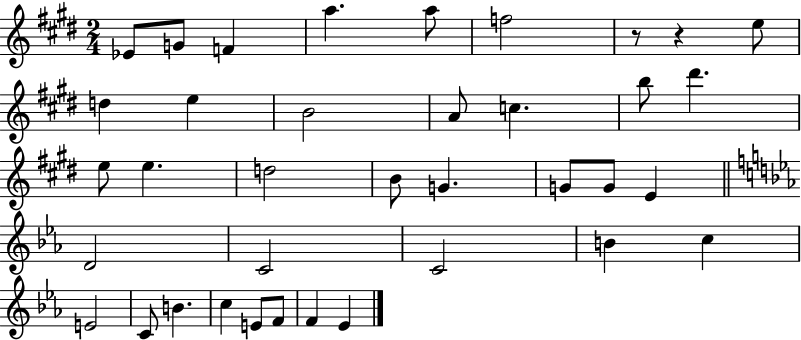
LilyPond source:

{
  \clef treble
  \numericTimeSignature
  \time 2/4
  \key e \major
  ees'8 g'8 f'4 | a''4. a''8 | f''2 | r8 r4 e''8 | \break d''4 e''4 | b'2 | a'8 c''4. | b''8 dis'''4. | \break e''8 e''4. | d''2 | b'8 g'4. | g'8 g'8 e'4 | \break \bar "||" \break \key ees \major d'2 | c'2 | c'2 | b'4 c''4 | \break e'2 | c'8 b'4. | c''4 e'8 f'8 | f'4 ees'4 | \break \bar "|."
}